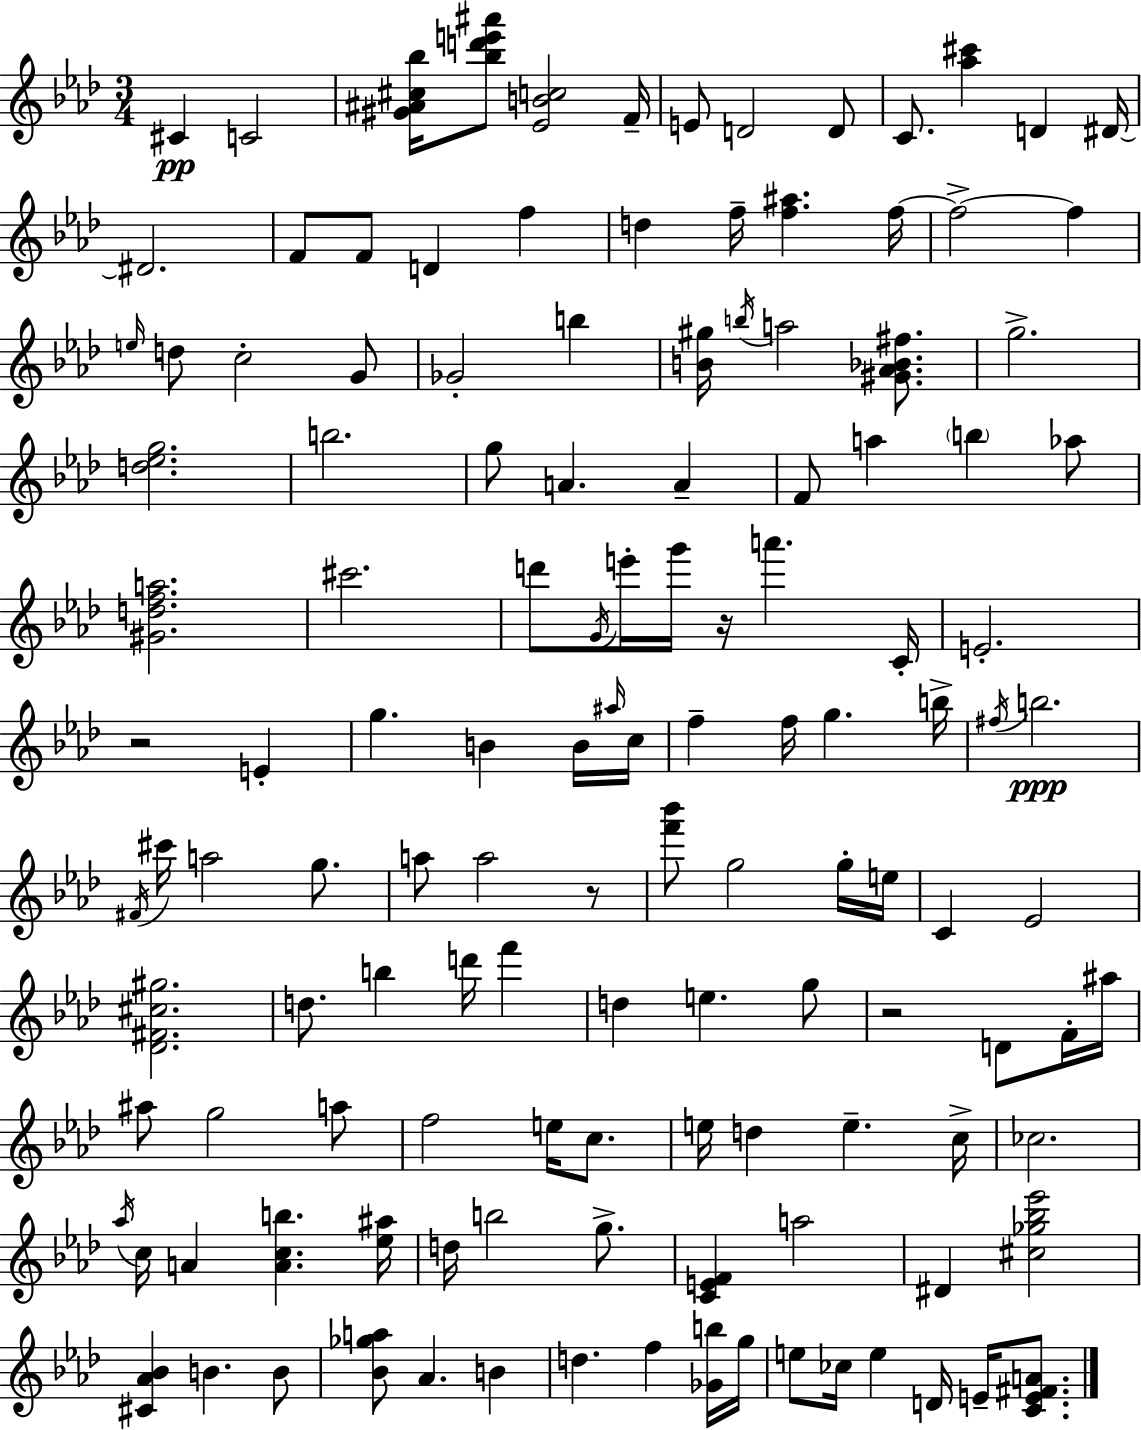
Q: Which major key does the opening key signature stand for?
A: Ab major